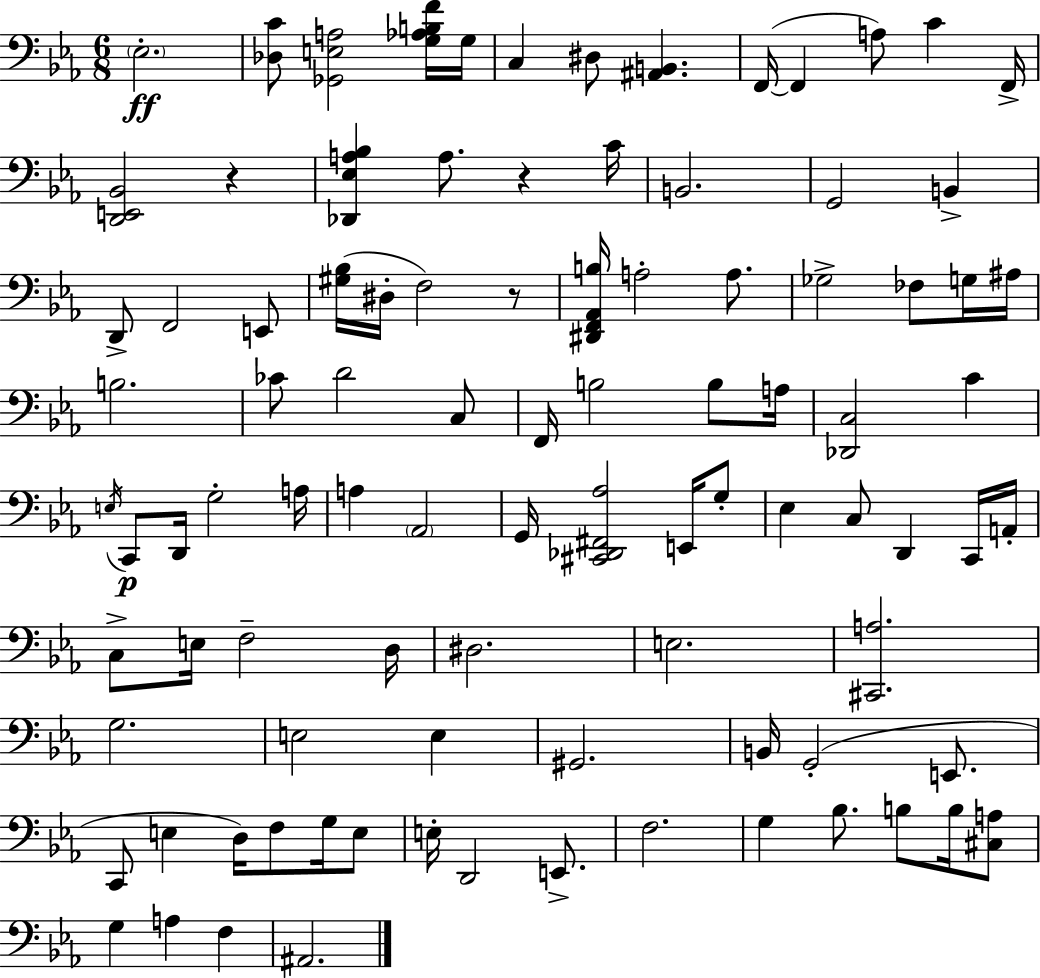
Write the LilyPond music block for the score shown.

{
  \clef bass
  \numericTimeSignature
  \time 6/8
  \key c \minor
  \parenthesize ees2.-.\ff | <des c'>8 <ges, e a>2 <g aes b f'>16 g16 | c4 dis8 <ais, b,>4. | f,16~( f,4 a8) c'4 f,16-> | \break <d, e, bes,>2 r4 | <des, ees a bes>4 a8. r4 c'16 | b,2. | g,2 b,4-> | \break d,8-> f,2 e,8 | <gis bes>16( dis16-. f2) r8 | <dis, f, aes, b>16 a2-. a8. | ges2-> fes8 g16 ais16 | \break b2. | ces'8 d'2 c8 | f,16 b2 b8 a16 | <des, c>2 c'4 | \break \acciaccatura { e16 } c,8\p d,16 g2-. a16 | a4 \parenthesize aes,2 | g,16 <cis, des, fis, aes>2 e,16 g8-. | ees4 c8 d,4 c,16 a,16-. | \break c8-> e16 f2-- d16 | dis2. | e2. | <cis, a>2. | \break g2. | e2 e4 | gis,2. | b,16 g,2-.( e,8. | \break c,8 e4 d16) f8 g16 e8 | e16-. d,2 e,8.-> | f2. | g4 bes8. b8 b16 <cis a>8 | \break g4 a4 f4 | ais,2. | \bar "|."
}